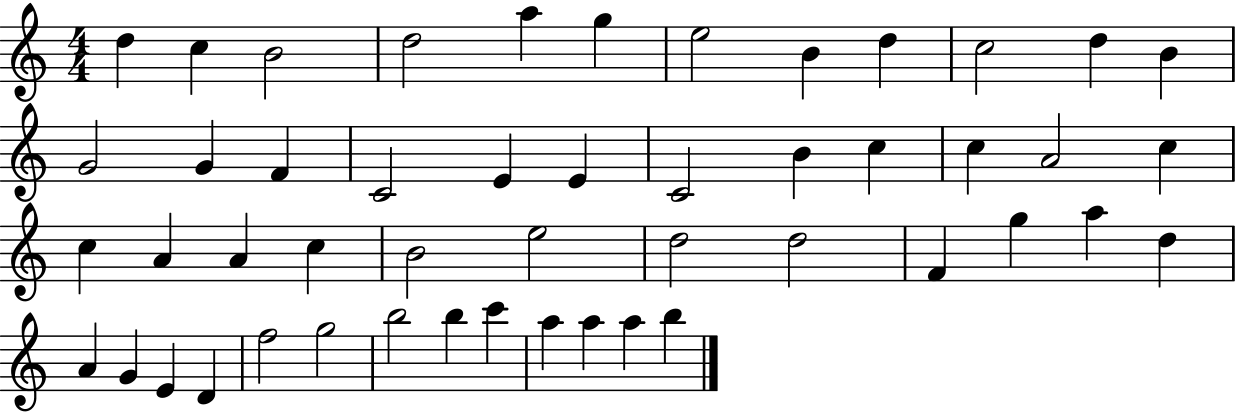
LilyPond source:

{
  \clef treble
  \numericTimeSignature
  \time 4/4
  \key c \major
  d''4 c''4 b'2 | d''2 a''4 g''4 | e''2 b'4 d''4 | c''2 d''4 b'4 | \break g'2 g'4 f'4 | c'2 e'4 e'4 | c'2 b'4 c''4 | c''4 a'2 c''4 | \break c''4 a'4 a'4 c''4 | b'2 e''2 | d''2 d''2 | f'4 g''4 a''4 d''4 | \break a'4 g'4 e'4 d'4 | f''2 g''2 | b''2 b''4 c'''4 | a''4 a''4 a''4 b''4 | \break \bar "|."
}